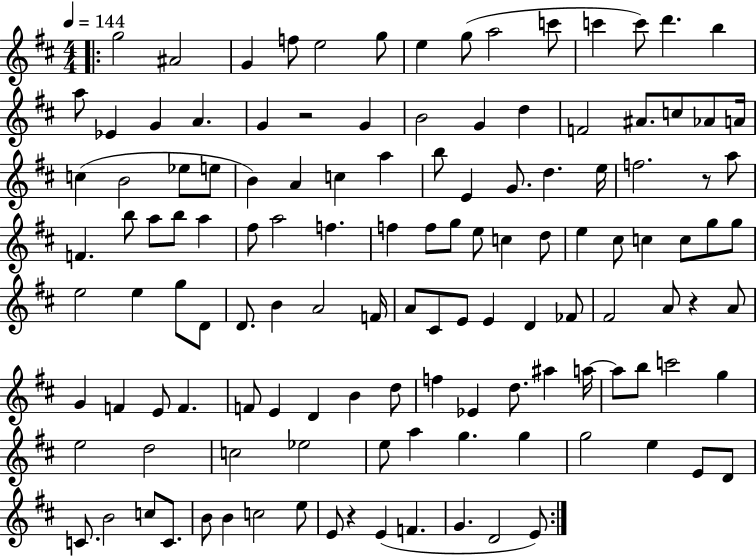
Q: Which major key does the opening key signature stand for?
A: D major